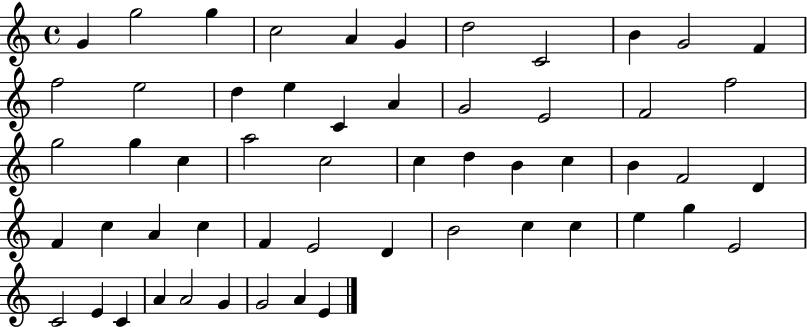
{
  \clef treble
  \time 4/4
  \defaultTimeSignature
  \key c \major
  g'4 g''2 g''4 | c''2 a'4 g'4 | d''2 c'2 | b'4 g'2 f'4 | \break f''2 e''2 | d''4 e''4 c'4 a'4 | g'2 e'2 | f'2 f''2 | \break g''2 g''4 c''4 | a''2 c''2 | c''4 d''4 b'4 c''4 | b'4 f'2 d'4 | \break f'4 c''4 a'4 c''4 | f'4 e'2 d'4 | b'2 c''4 c''4 | e''4 g''4 e'2 | \break c'2 e'4 c'4 | a'4 a'2 g'4 | g'2 a'4 e'4 | \bar "|."
}